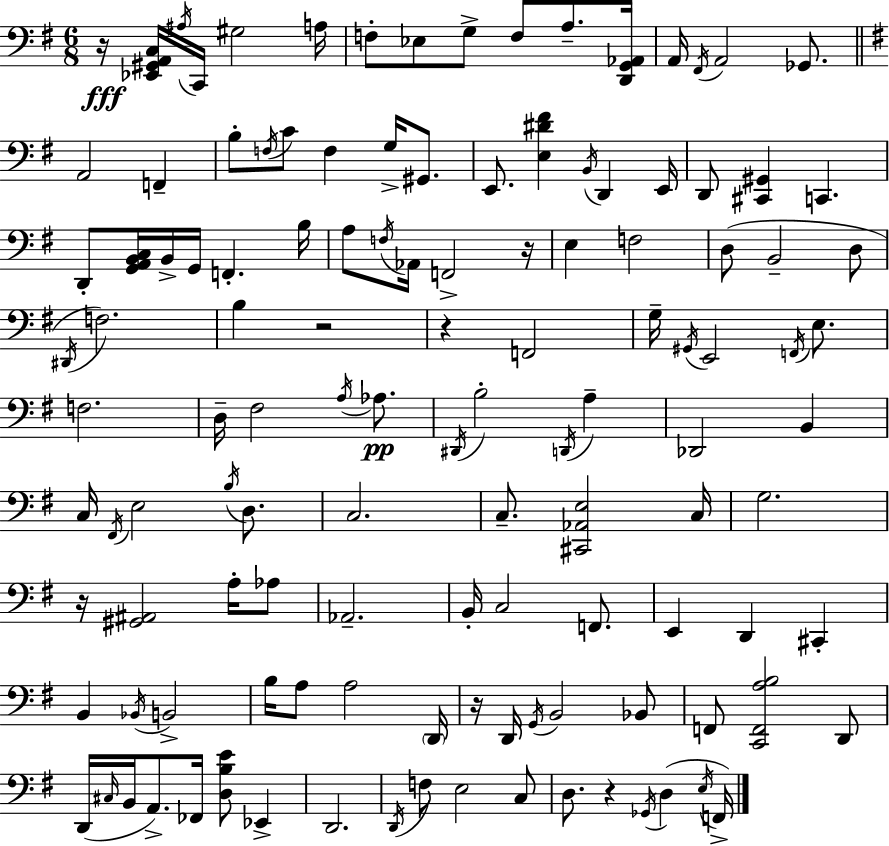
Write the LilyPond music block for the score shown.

{
  \clef bass
  \numericTimeSignature
  \time 6/8
  \key g \major
  r16\fff <ees, gis, a, c>16 \acciaccatura { ais16 } c,16 gis2 a16 | f8-. ees8 g8-> f8 a8.-- <d, g, aes,>16 | a,16 \acciaccatura { fis,16 } a,2 ges,8. | \bar "||" \break \key g \major a,2 f,4-- | b8-. \acciaccatura { f16 } c'8 f4 g16-> gis,8. | e,8. <e dis' fis'>4 \acciaccatura { b,16 } d,4 e,16 | d,8 <cis, gis,>4 c,4. | \break d,8-. <g, a, b, c>16 b,16-> g,16 f,4.-. b16 | a8 \acciaccatura { f16 } aes,16 f,2-> r16 | e4 f2 | d8( b,2-- d8 | \break \acciaccatura { dis,16 }) f2. | b4 r2 | r4 f,2 | g16-- \acciaccatura { gis,16 } e,2 \acciaccatura { f,16 } e8. | \break f2. | d16-- fis2 \acciaccatura { a16 }\pp aes8. | \acciaccatura { dis,16 } b2-. \acciaccatura { d,16 } a4-- | des,2 b,4 | \break c16 \acciaccatura { fis,16 } e2 \acciaccatura { b16 } d8. | c2. | c8.-- <cis, aes, e>2 c16 | g2. | \break r16 <gis, ais,>2 a16-. aes8 | aes,2.-- | b,16-. c2 f,8. | e,4 d,4 cis,4-. | \break b,4 \acciaccatura { bes,16 } b,2-> | b16 a8 a2 \parenthesize d,16 | r16 d,16 \acciaccatura { g,16 } b,2 bes,8 | f,8 <c, f, a b>2 d,8 | \break d,16( \grace { cis16 } b,16 a,8.->) fes,16 <d b e'>8 ees,4-> | d,2. | \acciaccatura { d,16 } f8 e2 c8 | d8. r4 \acciaccatura { ges,16 } d4( \acciaccatura { e16 } f,16->) | \break \bar "|."
}